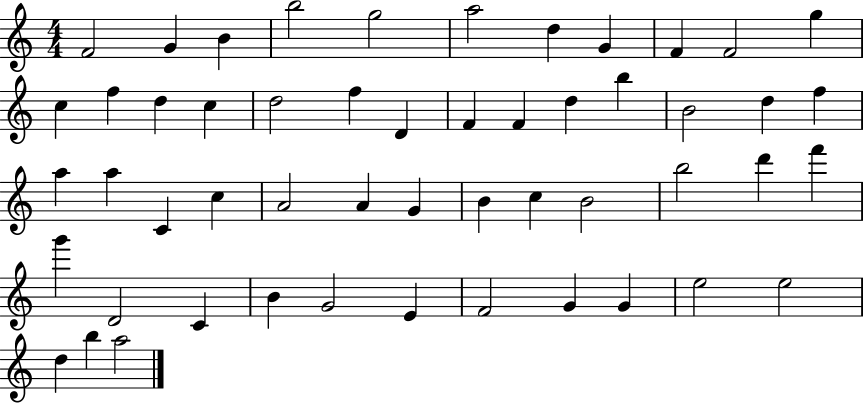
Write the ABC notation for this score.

X:1
T:
M:4/4
L:1/8
K:C
F4 G2 B2 | b4 g4 | a4 d2 G2 | F2 F4 g2 |
c2 f2 d2 c2 | d4 f2 D2 | F2 F2 d2 b2 | B4 d2 f2 |
a2 a2 C2 c2 | A4 A2 G2 | B2 c2 B4 | b4 d'2 f'2 |
g'2 D4 C2 | B2 G4 E2 | F4 G2 G2 | e4 e4 |
d2 b2 a4 |]